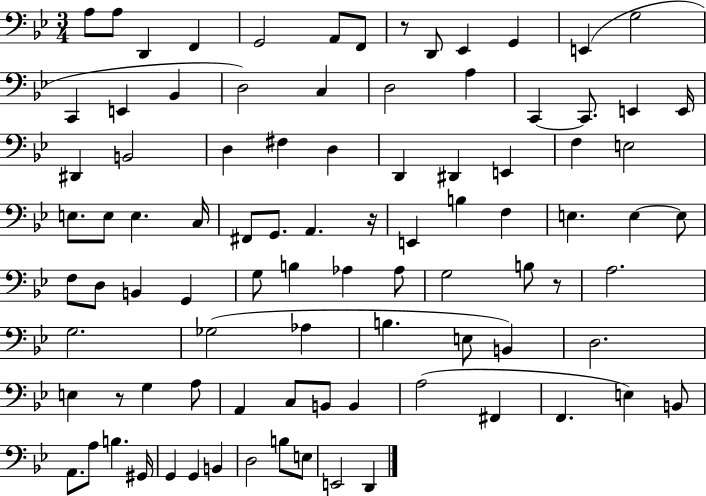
{
  \clef bass
  \numericTimeSignature
  \time 3/4
  \key bes \major
  a8 a8 d,4 f,4 | g,2 a,8 f,8 | r8 d,8 ees,4 g,4 | e,4( g2 | \break c,4 e,4 bes,4 | d2) c4 | d2 a4 | c,4~ c,8. e,4 e,16 | \break dis,4 b,2 | d4 fis4 d4 | d,4 dis,4 e,4 | f4 e2 | \break e8. e8 e4. c16 | fis,8 g,8. a,4. r16 | e,4 b4 f4 | e4. e4~ e8 | \break f8 d8 b,4 g,4 | g8 b4 aes4 aes8 | g2 b8 r8 | a2. | \break g2. | ges2( aes4 | b4. e8 b,4) | d2. | \break e4 r8 g4 a8 | a,4 c8 b,8 b,4 | a2( fis,4 | f,4. e4) b,8 | \break a,8. a8 b4. gis,16 | g,4 g,4 b,4 | d2 b8 e8 | e,2 d,4 | \break \bar "|."
}